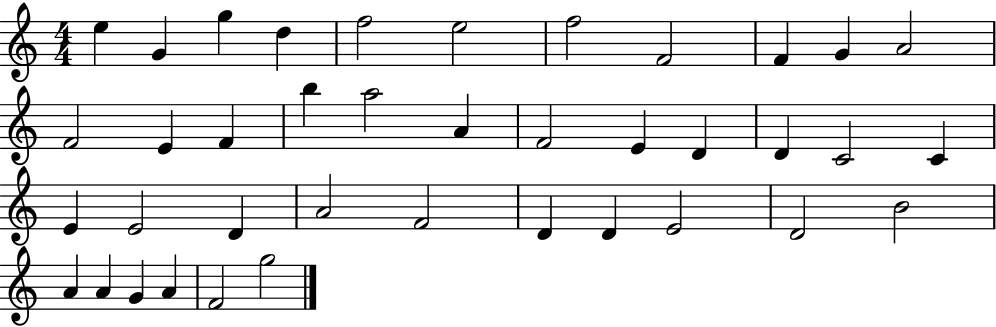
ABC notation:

X:1
T:
M:4/4
L:1/8
K:C
e2 G2 g2 d2 | f4 e4 | f4 F4 | F2 G2 A4 |
F4 E2 F2 | b2 a4 A2 | F4 E2 D2 | D2 C4 C2 |
E2 E4 D2 | A4 F4 | D2 D2 E4 | D4 B4 |
A2 A2 G2 A2 | F4 g4 |]